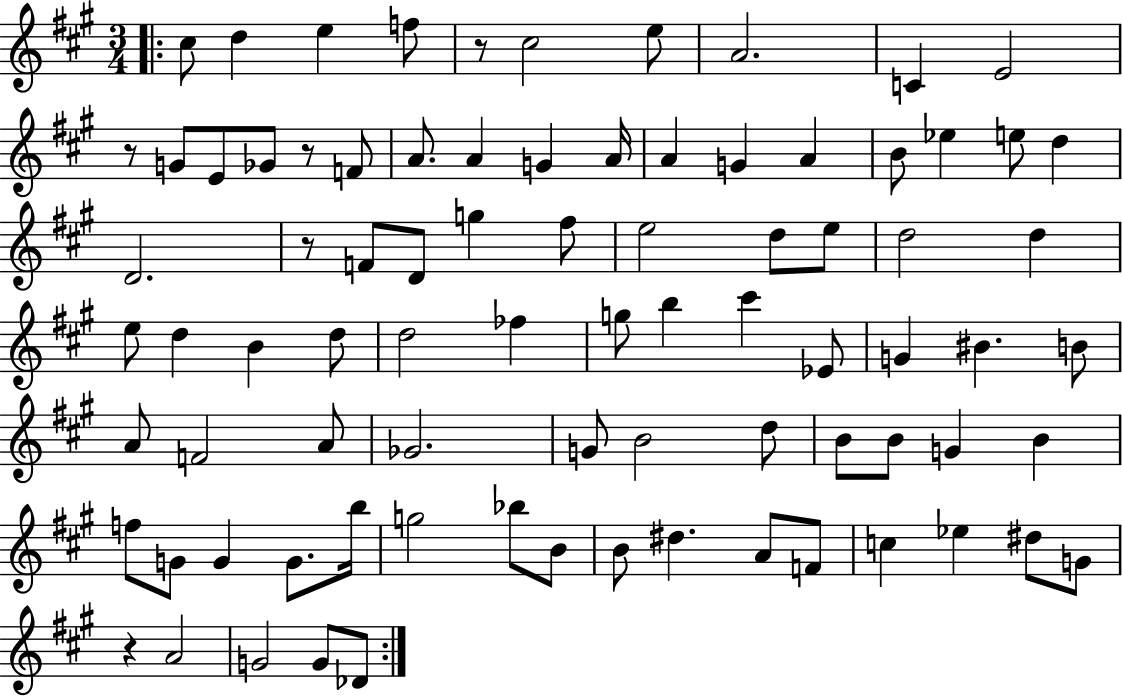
{
  \clef treble
  \numericTimeSignature
  \time 3/4
  \key a \major
  \repeat volta 2 { \bar ".|:" cis''8 d''4 e''4 f''8 | r8 cis''2 e''8 | a'2. | c'4 e'2 | \break r8 g'8 e'8 ges'8 r8 f'8 | a'8. a'4 g'4 a'16 | a'4 g'4 a'4 | b'8 ees''4 e''8 d''4 | \break d'2. | r8 f'8 d'8 g''4 fis''8 | e''2 d''8 e''8 | d''2 d''4 | \break e''8 d''4 b'4 d''8 | d''2 fes''4 | g''8 b''4 cis'''4 ees'8 | g'4 bis'4. b'8 | \break a'8 f'2 a'8 | ges'2. | g'8 b'2 d''8 | b'8 b'8 g'4 b'4 | \break f''8 g'8 g'4 g'8. b''16 | g''2 bes''8 b'8 | b'8 dis''4. a'8 f'8 | c''4 ees''4 dis''8 g'8 | \break r4 a'2 | g'2 g'8 des'8 | }
}